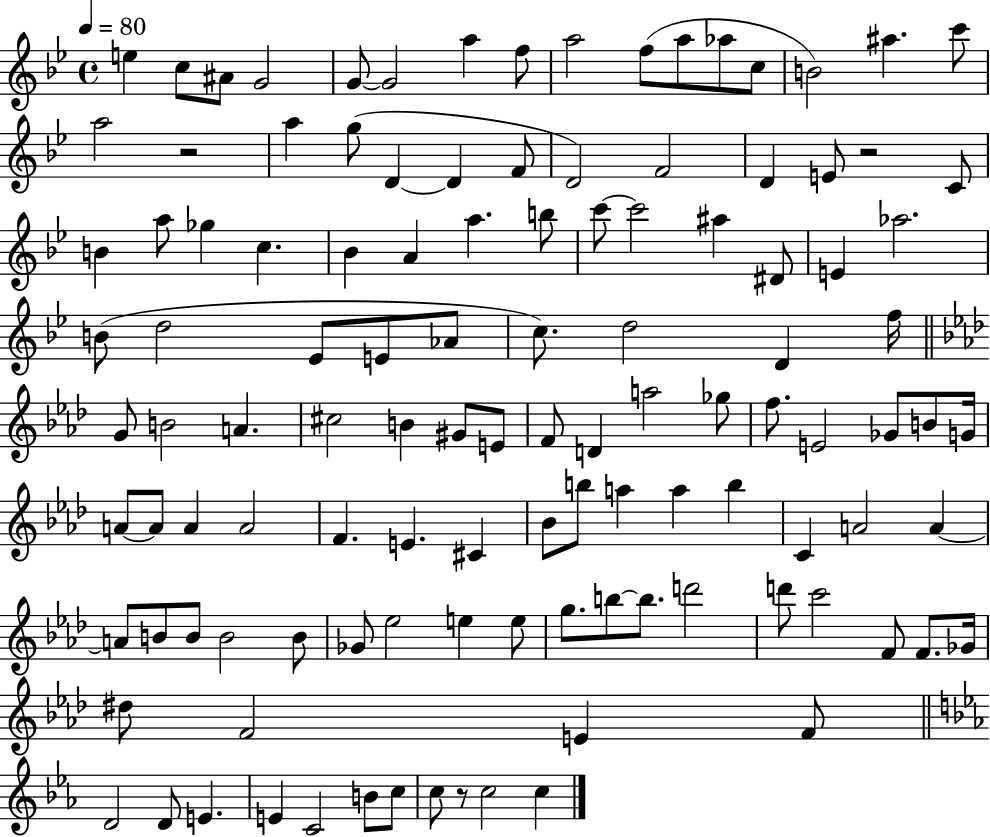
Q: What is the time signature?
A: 4/4